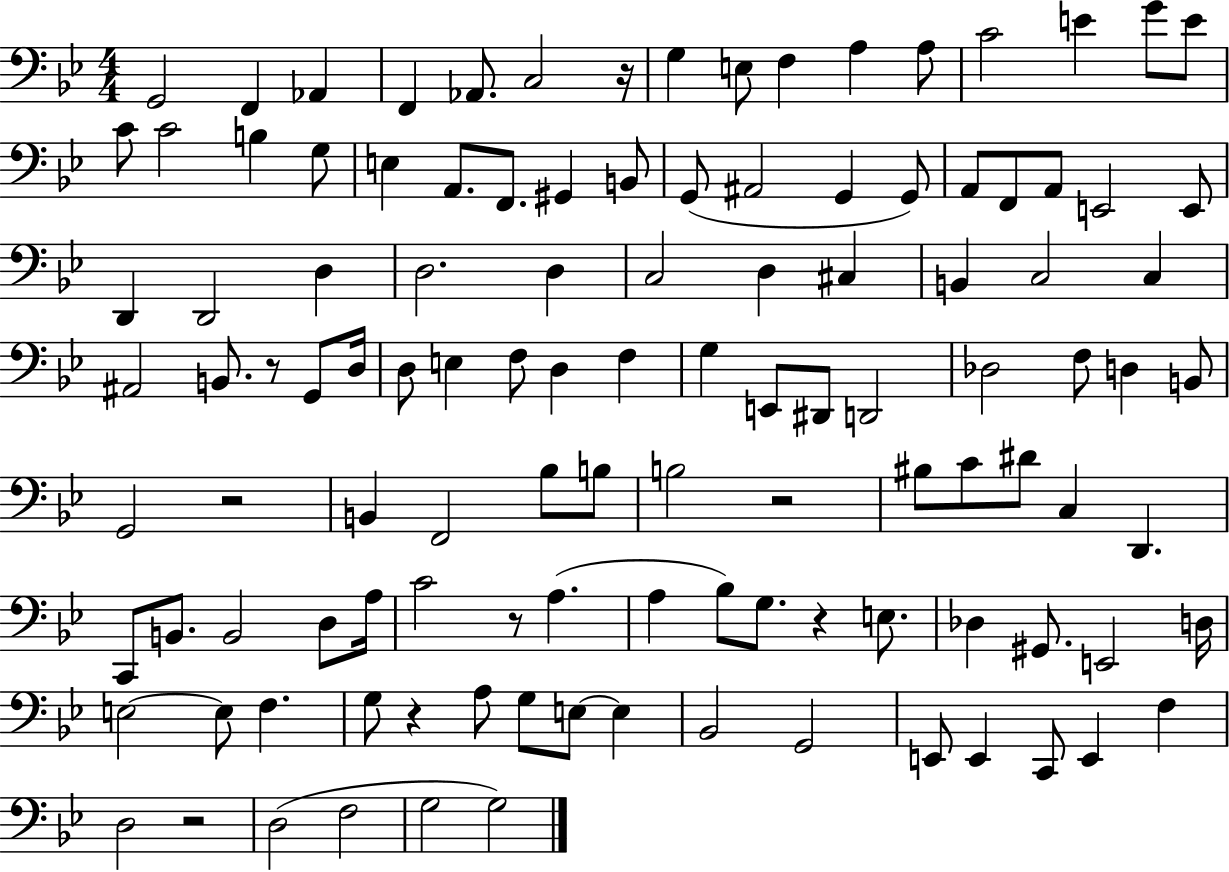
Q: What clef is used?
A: bass